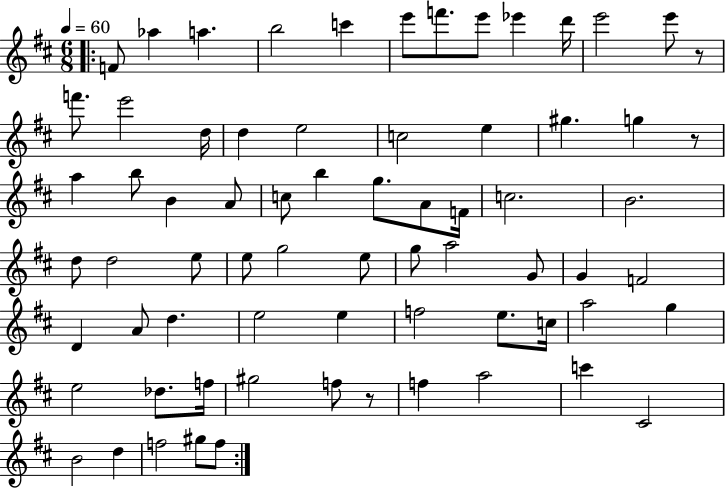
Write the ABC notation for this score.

X:1
T:
M:6/8
L:1/8
Q:1/4=60
K:D
|: =F _a2 =a3 | b4 =c'2 | e' =f'3/2 e' _e'2 d'/2 | e'4 e' z |
=f'3/2 e'4 d/2 | d2 e4 | =c4 e2 | ^g3 =g2 z |
a2 b B2 A | =c b2 g3/2 A =F/2 | =c6 | B6 |
d d4 e | e g4 e | g a4 G | G2 =F4 |
D2 A d3 | e4 e2 | =f4 e3/2 =c/2 | a4 g2 |
e4 _d3/2 =f/2 | ^g4 =f z | =f2 a4 | =c'2 ^C4 |
B4 d2 | =f4 ^g =f :|